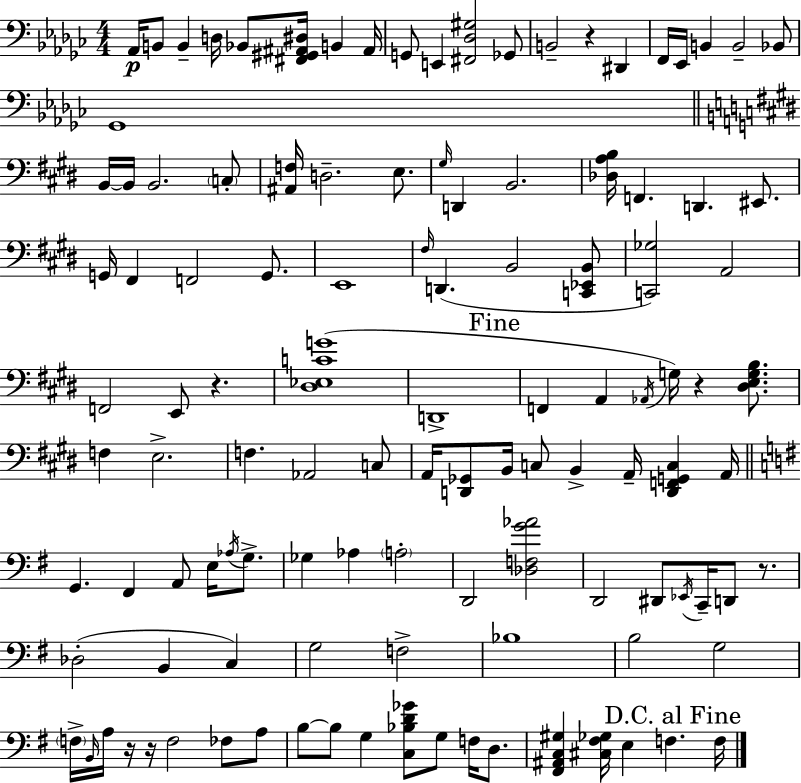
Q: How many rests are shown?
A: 6